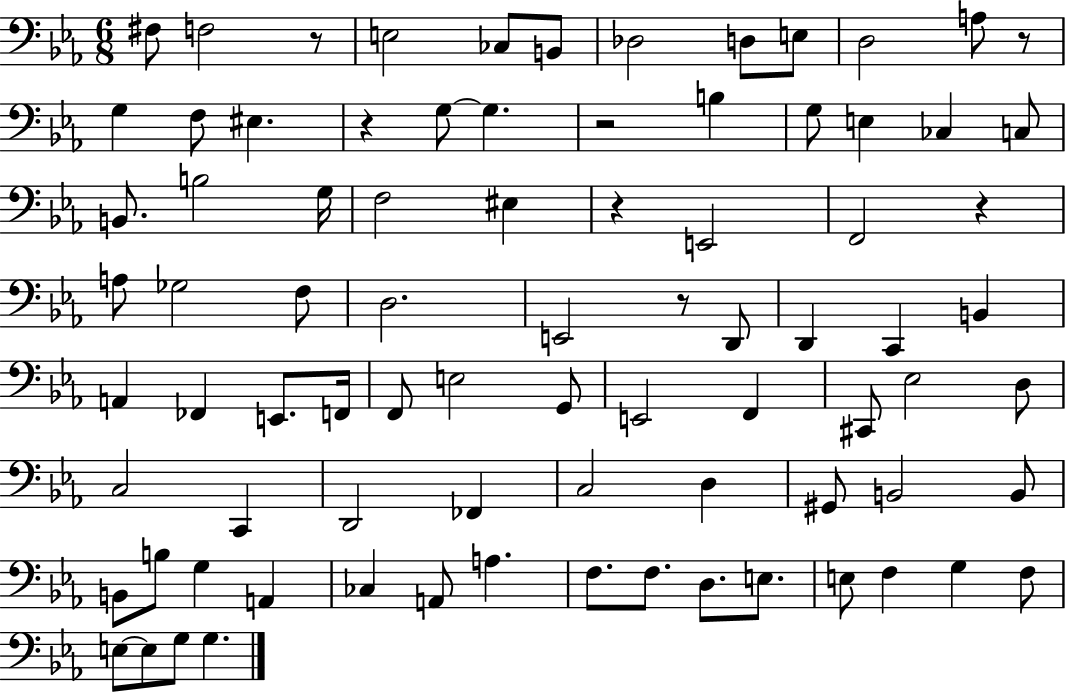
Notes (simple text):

F#3/e F3/h R/e E3/h Cb3/e B2/e Db3/h D3/e E3/e D3/h A3/e R/e G3/q F3/e E#3/q. R/q G3/e G3/q. R/h B3/q G3/e E3/q Cb3/q C3/e B2/e. B3/h G3/s F3/h E#3/q R/q E2/h F2/h R/q A3/e Gb3/h F3/e D3/h. E2/h R/e D2/e D2/q C2/q B2/q A2/q Fb2/q E2/e. F2/s F2/e E3/h G2/e E2/h F2/q C#2/e Eb3/h D3/e C3/h C2/q D2/h Fb2/q C3/h D3/q G#2/e B2/h B2/e B2/e B3/e G3/q A2/q Cb3/q A2/e A3/q. F3/e. F3/e. D3/e. E3/e. E3/e F3/q G3/q F3/e E3/e E3/e G3/e G3/q.